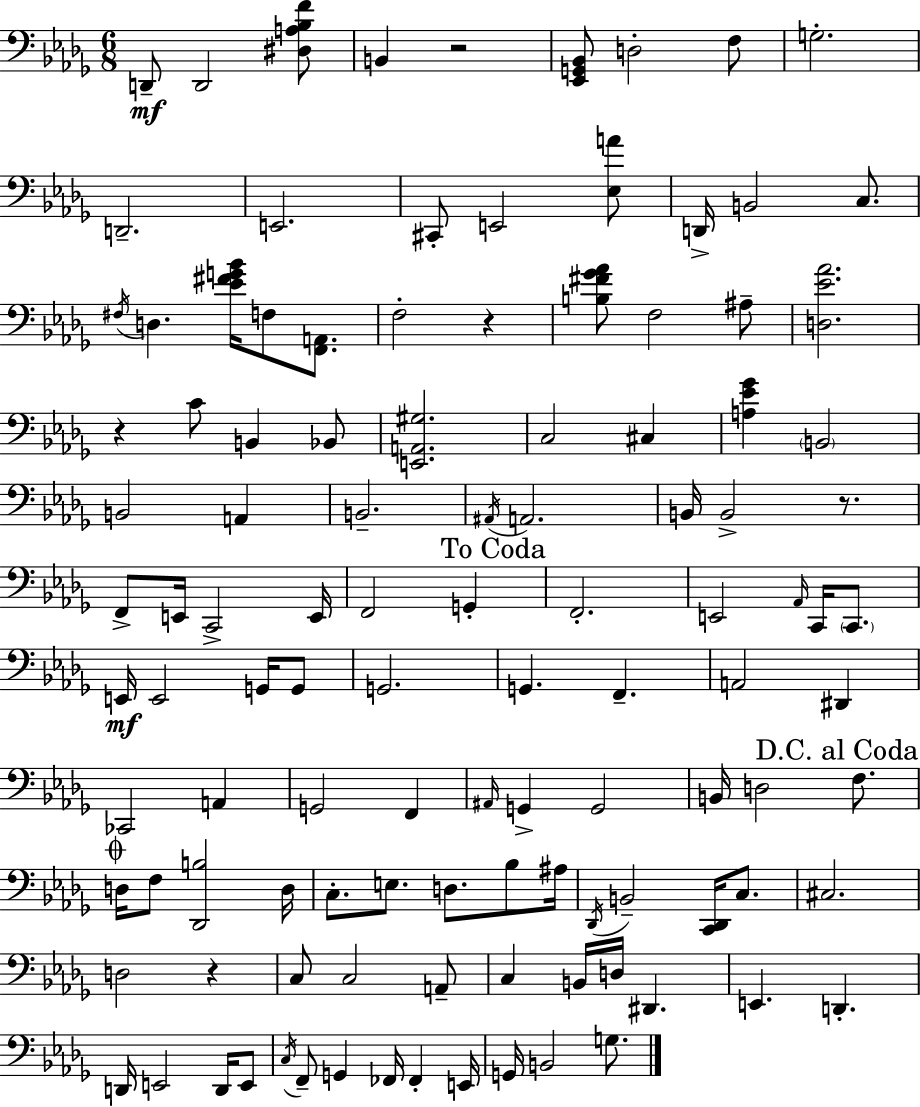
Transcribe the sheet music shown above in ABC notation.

X:1
T:
M:6/8
L:1/8
K:Bbm clef=bass
!mf!!tenuto!=D,, =D,,4 [^D,=A,B,F] | =B,,2 z4 | [E,,=G,,B,,] .=D,4 F, | .=G,6 |
!tenuto!=D,,6 | =E,,6 | .^C,, =E,,4 [_E,=A] | !accent!=D,,/2 =B,,4 C,3/2 |
{/^F,/2} =D,3 [E^F=GB]/2 =F, [=F,,=A,,]3/2 | .F,4 z2 | [=B,^FGA] =F,4 !tenuto!^A, | [=D,EA]6 |
z2 C =B,,2 _B,, | [=E,,=A,,^G,]6 | C,4 ^C,2 | [=A,EG]2 =B,,4 |
=B,,4 =A,,2 | !tenuto!=B,,6 | {/^A,,/2} =A,,6 | =B,,/2 !accent!=B,,4 z3/2 |
!accent!F,, =E,,/2 !accent!C,,4 =E,,/2 | F,,4 .=G,,2 "^To Coda"| .F,,6 | =E,,4 {A,,/2} C,,/2 C,,3/2 |
!mf!=E,,/2 =E,,4 =G,,/2 =G,, | =G,,6 | =G,,3 !tenuto!F,,3 | =A,,4 ^D,,2 |
_C,,4 =A,,2 | =G,,4 F,,2 | {^A,,/2} !accent!=G,,2 =G,,4 | =B,,/2 =D,4 F,3/2 "^D.C. al Coda"|
!coda!=D,/2 F, [_D,,=B,]4 =D,/2 | .C,3/2 =E,3/2 =D,3/2 B, ^A,/2 | {/D,,/2} !tenuto!=B,,4 [C,,D,,]/2 C,3/2 | ^C,6 |
=D,4 z2 | C, C,4 !tenuto!=A,, | C,2 =B,,/2 =D,/2 ^D,,3 | =E,,3 .=D,,3 |
=D,,/2 =E,,4 =D,,/2 =E,, | {/C,/2} !tenuto!F,, =G,,2 _F,,/2 ._F,,2 =E,,/2 | =G,,/2 =B,,4 =G,3/2 |]